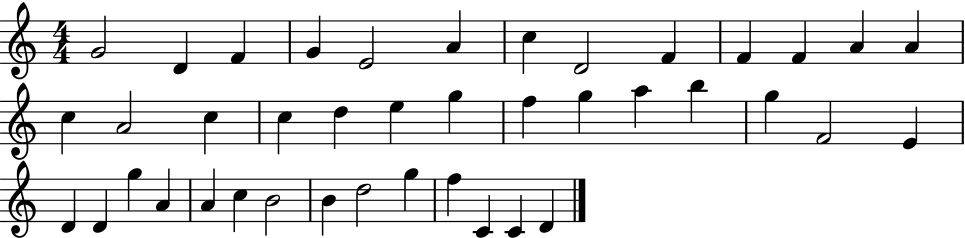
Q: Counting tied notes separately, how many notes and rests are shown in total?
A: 41